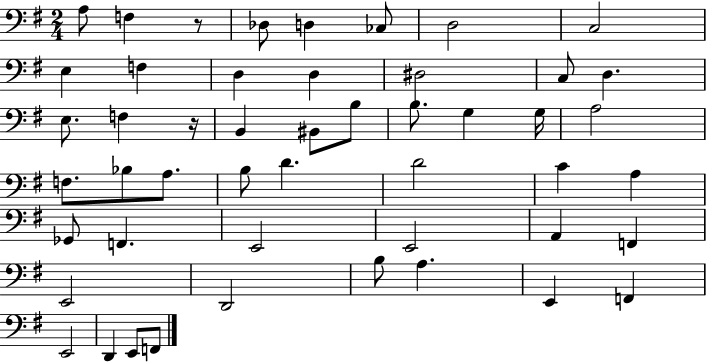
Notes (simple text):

A3/e F3/q R/e Db3/e D3/q Cb3/e D3/h C3/h E3/q F3/q D3/q D3/q D#3/h C3/e D3/q. E3/e. F3/q R/s B2/q B#2/e B3/e B3/e. G3/q G3/s A3/h F3/e. Bb3/e A3/e. B3/e D4/q. D4/h C4/q A3/q Gb2/e F2/q. E2/h E2/h A2/q F2/q E2/h D2/h B3/e A3/q. E2/q F2/q E2/h D2/q E2/e F2/e